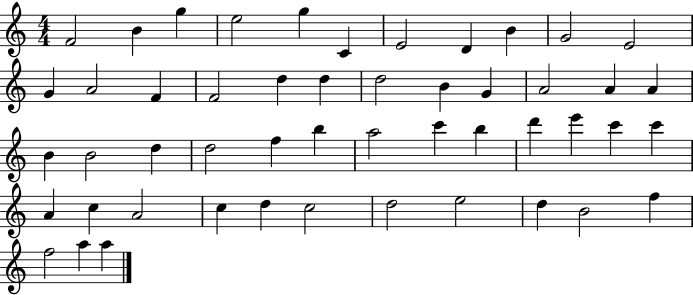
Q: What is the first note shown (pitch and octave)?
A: F4